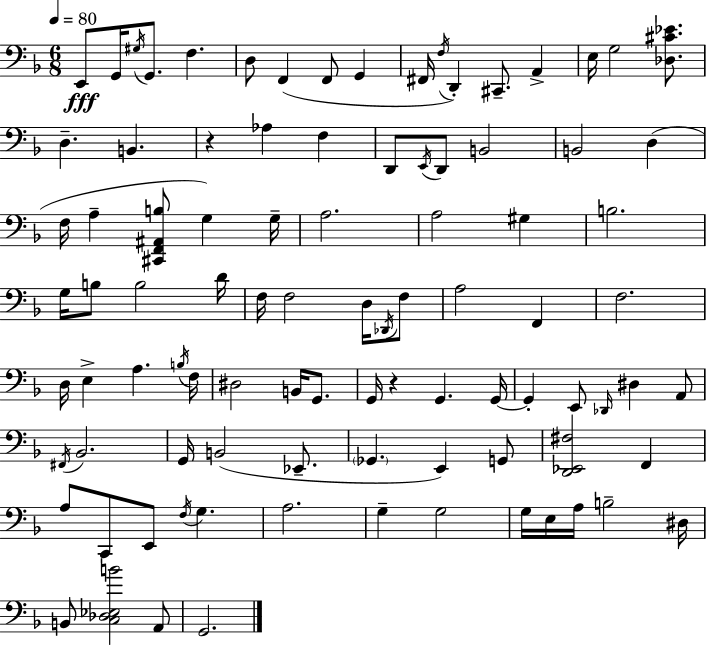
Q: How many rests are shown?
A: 2